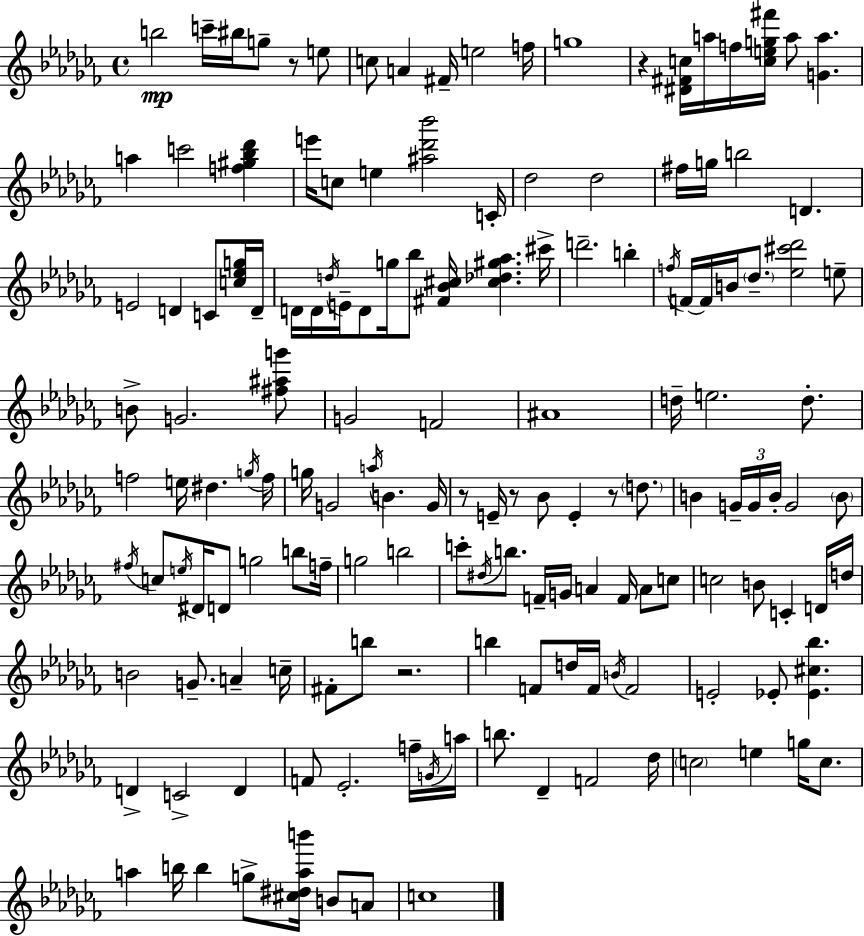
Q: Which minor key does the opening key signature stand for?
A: Ab minor